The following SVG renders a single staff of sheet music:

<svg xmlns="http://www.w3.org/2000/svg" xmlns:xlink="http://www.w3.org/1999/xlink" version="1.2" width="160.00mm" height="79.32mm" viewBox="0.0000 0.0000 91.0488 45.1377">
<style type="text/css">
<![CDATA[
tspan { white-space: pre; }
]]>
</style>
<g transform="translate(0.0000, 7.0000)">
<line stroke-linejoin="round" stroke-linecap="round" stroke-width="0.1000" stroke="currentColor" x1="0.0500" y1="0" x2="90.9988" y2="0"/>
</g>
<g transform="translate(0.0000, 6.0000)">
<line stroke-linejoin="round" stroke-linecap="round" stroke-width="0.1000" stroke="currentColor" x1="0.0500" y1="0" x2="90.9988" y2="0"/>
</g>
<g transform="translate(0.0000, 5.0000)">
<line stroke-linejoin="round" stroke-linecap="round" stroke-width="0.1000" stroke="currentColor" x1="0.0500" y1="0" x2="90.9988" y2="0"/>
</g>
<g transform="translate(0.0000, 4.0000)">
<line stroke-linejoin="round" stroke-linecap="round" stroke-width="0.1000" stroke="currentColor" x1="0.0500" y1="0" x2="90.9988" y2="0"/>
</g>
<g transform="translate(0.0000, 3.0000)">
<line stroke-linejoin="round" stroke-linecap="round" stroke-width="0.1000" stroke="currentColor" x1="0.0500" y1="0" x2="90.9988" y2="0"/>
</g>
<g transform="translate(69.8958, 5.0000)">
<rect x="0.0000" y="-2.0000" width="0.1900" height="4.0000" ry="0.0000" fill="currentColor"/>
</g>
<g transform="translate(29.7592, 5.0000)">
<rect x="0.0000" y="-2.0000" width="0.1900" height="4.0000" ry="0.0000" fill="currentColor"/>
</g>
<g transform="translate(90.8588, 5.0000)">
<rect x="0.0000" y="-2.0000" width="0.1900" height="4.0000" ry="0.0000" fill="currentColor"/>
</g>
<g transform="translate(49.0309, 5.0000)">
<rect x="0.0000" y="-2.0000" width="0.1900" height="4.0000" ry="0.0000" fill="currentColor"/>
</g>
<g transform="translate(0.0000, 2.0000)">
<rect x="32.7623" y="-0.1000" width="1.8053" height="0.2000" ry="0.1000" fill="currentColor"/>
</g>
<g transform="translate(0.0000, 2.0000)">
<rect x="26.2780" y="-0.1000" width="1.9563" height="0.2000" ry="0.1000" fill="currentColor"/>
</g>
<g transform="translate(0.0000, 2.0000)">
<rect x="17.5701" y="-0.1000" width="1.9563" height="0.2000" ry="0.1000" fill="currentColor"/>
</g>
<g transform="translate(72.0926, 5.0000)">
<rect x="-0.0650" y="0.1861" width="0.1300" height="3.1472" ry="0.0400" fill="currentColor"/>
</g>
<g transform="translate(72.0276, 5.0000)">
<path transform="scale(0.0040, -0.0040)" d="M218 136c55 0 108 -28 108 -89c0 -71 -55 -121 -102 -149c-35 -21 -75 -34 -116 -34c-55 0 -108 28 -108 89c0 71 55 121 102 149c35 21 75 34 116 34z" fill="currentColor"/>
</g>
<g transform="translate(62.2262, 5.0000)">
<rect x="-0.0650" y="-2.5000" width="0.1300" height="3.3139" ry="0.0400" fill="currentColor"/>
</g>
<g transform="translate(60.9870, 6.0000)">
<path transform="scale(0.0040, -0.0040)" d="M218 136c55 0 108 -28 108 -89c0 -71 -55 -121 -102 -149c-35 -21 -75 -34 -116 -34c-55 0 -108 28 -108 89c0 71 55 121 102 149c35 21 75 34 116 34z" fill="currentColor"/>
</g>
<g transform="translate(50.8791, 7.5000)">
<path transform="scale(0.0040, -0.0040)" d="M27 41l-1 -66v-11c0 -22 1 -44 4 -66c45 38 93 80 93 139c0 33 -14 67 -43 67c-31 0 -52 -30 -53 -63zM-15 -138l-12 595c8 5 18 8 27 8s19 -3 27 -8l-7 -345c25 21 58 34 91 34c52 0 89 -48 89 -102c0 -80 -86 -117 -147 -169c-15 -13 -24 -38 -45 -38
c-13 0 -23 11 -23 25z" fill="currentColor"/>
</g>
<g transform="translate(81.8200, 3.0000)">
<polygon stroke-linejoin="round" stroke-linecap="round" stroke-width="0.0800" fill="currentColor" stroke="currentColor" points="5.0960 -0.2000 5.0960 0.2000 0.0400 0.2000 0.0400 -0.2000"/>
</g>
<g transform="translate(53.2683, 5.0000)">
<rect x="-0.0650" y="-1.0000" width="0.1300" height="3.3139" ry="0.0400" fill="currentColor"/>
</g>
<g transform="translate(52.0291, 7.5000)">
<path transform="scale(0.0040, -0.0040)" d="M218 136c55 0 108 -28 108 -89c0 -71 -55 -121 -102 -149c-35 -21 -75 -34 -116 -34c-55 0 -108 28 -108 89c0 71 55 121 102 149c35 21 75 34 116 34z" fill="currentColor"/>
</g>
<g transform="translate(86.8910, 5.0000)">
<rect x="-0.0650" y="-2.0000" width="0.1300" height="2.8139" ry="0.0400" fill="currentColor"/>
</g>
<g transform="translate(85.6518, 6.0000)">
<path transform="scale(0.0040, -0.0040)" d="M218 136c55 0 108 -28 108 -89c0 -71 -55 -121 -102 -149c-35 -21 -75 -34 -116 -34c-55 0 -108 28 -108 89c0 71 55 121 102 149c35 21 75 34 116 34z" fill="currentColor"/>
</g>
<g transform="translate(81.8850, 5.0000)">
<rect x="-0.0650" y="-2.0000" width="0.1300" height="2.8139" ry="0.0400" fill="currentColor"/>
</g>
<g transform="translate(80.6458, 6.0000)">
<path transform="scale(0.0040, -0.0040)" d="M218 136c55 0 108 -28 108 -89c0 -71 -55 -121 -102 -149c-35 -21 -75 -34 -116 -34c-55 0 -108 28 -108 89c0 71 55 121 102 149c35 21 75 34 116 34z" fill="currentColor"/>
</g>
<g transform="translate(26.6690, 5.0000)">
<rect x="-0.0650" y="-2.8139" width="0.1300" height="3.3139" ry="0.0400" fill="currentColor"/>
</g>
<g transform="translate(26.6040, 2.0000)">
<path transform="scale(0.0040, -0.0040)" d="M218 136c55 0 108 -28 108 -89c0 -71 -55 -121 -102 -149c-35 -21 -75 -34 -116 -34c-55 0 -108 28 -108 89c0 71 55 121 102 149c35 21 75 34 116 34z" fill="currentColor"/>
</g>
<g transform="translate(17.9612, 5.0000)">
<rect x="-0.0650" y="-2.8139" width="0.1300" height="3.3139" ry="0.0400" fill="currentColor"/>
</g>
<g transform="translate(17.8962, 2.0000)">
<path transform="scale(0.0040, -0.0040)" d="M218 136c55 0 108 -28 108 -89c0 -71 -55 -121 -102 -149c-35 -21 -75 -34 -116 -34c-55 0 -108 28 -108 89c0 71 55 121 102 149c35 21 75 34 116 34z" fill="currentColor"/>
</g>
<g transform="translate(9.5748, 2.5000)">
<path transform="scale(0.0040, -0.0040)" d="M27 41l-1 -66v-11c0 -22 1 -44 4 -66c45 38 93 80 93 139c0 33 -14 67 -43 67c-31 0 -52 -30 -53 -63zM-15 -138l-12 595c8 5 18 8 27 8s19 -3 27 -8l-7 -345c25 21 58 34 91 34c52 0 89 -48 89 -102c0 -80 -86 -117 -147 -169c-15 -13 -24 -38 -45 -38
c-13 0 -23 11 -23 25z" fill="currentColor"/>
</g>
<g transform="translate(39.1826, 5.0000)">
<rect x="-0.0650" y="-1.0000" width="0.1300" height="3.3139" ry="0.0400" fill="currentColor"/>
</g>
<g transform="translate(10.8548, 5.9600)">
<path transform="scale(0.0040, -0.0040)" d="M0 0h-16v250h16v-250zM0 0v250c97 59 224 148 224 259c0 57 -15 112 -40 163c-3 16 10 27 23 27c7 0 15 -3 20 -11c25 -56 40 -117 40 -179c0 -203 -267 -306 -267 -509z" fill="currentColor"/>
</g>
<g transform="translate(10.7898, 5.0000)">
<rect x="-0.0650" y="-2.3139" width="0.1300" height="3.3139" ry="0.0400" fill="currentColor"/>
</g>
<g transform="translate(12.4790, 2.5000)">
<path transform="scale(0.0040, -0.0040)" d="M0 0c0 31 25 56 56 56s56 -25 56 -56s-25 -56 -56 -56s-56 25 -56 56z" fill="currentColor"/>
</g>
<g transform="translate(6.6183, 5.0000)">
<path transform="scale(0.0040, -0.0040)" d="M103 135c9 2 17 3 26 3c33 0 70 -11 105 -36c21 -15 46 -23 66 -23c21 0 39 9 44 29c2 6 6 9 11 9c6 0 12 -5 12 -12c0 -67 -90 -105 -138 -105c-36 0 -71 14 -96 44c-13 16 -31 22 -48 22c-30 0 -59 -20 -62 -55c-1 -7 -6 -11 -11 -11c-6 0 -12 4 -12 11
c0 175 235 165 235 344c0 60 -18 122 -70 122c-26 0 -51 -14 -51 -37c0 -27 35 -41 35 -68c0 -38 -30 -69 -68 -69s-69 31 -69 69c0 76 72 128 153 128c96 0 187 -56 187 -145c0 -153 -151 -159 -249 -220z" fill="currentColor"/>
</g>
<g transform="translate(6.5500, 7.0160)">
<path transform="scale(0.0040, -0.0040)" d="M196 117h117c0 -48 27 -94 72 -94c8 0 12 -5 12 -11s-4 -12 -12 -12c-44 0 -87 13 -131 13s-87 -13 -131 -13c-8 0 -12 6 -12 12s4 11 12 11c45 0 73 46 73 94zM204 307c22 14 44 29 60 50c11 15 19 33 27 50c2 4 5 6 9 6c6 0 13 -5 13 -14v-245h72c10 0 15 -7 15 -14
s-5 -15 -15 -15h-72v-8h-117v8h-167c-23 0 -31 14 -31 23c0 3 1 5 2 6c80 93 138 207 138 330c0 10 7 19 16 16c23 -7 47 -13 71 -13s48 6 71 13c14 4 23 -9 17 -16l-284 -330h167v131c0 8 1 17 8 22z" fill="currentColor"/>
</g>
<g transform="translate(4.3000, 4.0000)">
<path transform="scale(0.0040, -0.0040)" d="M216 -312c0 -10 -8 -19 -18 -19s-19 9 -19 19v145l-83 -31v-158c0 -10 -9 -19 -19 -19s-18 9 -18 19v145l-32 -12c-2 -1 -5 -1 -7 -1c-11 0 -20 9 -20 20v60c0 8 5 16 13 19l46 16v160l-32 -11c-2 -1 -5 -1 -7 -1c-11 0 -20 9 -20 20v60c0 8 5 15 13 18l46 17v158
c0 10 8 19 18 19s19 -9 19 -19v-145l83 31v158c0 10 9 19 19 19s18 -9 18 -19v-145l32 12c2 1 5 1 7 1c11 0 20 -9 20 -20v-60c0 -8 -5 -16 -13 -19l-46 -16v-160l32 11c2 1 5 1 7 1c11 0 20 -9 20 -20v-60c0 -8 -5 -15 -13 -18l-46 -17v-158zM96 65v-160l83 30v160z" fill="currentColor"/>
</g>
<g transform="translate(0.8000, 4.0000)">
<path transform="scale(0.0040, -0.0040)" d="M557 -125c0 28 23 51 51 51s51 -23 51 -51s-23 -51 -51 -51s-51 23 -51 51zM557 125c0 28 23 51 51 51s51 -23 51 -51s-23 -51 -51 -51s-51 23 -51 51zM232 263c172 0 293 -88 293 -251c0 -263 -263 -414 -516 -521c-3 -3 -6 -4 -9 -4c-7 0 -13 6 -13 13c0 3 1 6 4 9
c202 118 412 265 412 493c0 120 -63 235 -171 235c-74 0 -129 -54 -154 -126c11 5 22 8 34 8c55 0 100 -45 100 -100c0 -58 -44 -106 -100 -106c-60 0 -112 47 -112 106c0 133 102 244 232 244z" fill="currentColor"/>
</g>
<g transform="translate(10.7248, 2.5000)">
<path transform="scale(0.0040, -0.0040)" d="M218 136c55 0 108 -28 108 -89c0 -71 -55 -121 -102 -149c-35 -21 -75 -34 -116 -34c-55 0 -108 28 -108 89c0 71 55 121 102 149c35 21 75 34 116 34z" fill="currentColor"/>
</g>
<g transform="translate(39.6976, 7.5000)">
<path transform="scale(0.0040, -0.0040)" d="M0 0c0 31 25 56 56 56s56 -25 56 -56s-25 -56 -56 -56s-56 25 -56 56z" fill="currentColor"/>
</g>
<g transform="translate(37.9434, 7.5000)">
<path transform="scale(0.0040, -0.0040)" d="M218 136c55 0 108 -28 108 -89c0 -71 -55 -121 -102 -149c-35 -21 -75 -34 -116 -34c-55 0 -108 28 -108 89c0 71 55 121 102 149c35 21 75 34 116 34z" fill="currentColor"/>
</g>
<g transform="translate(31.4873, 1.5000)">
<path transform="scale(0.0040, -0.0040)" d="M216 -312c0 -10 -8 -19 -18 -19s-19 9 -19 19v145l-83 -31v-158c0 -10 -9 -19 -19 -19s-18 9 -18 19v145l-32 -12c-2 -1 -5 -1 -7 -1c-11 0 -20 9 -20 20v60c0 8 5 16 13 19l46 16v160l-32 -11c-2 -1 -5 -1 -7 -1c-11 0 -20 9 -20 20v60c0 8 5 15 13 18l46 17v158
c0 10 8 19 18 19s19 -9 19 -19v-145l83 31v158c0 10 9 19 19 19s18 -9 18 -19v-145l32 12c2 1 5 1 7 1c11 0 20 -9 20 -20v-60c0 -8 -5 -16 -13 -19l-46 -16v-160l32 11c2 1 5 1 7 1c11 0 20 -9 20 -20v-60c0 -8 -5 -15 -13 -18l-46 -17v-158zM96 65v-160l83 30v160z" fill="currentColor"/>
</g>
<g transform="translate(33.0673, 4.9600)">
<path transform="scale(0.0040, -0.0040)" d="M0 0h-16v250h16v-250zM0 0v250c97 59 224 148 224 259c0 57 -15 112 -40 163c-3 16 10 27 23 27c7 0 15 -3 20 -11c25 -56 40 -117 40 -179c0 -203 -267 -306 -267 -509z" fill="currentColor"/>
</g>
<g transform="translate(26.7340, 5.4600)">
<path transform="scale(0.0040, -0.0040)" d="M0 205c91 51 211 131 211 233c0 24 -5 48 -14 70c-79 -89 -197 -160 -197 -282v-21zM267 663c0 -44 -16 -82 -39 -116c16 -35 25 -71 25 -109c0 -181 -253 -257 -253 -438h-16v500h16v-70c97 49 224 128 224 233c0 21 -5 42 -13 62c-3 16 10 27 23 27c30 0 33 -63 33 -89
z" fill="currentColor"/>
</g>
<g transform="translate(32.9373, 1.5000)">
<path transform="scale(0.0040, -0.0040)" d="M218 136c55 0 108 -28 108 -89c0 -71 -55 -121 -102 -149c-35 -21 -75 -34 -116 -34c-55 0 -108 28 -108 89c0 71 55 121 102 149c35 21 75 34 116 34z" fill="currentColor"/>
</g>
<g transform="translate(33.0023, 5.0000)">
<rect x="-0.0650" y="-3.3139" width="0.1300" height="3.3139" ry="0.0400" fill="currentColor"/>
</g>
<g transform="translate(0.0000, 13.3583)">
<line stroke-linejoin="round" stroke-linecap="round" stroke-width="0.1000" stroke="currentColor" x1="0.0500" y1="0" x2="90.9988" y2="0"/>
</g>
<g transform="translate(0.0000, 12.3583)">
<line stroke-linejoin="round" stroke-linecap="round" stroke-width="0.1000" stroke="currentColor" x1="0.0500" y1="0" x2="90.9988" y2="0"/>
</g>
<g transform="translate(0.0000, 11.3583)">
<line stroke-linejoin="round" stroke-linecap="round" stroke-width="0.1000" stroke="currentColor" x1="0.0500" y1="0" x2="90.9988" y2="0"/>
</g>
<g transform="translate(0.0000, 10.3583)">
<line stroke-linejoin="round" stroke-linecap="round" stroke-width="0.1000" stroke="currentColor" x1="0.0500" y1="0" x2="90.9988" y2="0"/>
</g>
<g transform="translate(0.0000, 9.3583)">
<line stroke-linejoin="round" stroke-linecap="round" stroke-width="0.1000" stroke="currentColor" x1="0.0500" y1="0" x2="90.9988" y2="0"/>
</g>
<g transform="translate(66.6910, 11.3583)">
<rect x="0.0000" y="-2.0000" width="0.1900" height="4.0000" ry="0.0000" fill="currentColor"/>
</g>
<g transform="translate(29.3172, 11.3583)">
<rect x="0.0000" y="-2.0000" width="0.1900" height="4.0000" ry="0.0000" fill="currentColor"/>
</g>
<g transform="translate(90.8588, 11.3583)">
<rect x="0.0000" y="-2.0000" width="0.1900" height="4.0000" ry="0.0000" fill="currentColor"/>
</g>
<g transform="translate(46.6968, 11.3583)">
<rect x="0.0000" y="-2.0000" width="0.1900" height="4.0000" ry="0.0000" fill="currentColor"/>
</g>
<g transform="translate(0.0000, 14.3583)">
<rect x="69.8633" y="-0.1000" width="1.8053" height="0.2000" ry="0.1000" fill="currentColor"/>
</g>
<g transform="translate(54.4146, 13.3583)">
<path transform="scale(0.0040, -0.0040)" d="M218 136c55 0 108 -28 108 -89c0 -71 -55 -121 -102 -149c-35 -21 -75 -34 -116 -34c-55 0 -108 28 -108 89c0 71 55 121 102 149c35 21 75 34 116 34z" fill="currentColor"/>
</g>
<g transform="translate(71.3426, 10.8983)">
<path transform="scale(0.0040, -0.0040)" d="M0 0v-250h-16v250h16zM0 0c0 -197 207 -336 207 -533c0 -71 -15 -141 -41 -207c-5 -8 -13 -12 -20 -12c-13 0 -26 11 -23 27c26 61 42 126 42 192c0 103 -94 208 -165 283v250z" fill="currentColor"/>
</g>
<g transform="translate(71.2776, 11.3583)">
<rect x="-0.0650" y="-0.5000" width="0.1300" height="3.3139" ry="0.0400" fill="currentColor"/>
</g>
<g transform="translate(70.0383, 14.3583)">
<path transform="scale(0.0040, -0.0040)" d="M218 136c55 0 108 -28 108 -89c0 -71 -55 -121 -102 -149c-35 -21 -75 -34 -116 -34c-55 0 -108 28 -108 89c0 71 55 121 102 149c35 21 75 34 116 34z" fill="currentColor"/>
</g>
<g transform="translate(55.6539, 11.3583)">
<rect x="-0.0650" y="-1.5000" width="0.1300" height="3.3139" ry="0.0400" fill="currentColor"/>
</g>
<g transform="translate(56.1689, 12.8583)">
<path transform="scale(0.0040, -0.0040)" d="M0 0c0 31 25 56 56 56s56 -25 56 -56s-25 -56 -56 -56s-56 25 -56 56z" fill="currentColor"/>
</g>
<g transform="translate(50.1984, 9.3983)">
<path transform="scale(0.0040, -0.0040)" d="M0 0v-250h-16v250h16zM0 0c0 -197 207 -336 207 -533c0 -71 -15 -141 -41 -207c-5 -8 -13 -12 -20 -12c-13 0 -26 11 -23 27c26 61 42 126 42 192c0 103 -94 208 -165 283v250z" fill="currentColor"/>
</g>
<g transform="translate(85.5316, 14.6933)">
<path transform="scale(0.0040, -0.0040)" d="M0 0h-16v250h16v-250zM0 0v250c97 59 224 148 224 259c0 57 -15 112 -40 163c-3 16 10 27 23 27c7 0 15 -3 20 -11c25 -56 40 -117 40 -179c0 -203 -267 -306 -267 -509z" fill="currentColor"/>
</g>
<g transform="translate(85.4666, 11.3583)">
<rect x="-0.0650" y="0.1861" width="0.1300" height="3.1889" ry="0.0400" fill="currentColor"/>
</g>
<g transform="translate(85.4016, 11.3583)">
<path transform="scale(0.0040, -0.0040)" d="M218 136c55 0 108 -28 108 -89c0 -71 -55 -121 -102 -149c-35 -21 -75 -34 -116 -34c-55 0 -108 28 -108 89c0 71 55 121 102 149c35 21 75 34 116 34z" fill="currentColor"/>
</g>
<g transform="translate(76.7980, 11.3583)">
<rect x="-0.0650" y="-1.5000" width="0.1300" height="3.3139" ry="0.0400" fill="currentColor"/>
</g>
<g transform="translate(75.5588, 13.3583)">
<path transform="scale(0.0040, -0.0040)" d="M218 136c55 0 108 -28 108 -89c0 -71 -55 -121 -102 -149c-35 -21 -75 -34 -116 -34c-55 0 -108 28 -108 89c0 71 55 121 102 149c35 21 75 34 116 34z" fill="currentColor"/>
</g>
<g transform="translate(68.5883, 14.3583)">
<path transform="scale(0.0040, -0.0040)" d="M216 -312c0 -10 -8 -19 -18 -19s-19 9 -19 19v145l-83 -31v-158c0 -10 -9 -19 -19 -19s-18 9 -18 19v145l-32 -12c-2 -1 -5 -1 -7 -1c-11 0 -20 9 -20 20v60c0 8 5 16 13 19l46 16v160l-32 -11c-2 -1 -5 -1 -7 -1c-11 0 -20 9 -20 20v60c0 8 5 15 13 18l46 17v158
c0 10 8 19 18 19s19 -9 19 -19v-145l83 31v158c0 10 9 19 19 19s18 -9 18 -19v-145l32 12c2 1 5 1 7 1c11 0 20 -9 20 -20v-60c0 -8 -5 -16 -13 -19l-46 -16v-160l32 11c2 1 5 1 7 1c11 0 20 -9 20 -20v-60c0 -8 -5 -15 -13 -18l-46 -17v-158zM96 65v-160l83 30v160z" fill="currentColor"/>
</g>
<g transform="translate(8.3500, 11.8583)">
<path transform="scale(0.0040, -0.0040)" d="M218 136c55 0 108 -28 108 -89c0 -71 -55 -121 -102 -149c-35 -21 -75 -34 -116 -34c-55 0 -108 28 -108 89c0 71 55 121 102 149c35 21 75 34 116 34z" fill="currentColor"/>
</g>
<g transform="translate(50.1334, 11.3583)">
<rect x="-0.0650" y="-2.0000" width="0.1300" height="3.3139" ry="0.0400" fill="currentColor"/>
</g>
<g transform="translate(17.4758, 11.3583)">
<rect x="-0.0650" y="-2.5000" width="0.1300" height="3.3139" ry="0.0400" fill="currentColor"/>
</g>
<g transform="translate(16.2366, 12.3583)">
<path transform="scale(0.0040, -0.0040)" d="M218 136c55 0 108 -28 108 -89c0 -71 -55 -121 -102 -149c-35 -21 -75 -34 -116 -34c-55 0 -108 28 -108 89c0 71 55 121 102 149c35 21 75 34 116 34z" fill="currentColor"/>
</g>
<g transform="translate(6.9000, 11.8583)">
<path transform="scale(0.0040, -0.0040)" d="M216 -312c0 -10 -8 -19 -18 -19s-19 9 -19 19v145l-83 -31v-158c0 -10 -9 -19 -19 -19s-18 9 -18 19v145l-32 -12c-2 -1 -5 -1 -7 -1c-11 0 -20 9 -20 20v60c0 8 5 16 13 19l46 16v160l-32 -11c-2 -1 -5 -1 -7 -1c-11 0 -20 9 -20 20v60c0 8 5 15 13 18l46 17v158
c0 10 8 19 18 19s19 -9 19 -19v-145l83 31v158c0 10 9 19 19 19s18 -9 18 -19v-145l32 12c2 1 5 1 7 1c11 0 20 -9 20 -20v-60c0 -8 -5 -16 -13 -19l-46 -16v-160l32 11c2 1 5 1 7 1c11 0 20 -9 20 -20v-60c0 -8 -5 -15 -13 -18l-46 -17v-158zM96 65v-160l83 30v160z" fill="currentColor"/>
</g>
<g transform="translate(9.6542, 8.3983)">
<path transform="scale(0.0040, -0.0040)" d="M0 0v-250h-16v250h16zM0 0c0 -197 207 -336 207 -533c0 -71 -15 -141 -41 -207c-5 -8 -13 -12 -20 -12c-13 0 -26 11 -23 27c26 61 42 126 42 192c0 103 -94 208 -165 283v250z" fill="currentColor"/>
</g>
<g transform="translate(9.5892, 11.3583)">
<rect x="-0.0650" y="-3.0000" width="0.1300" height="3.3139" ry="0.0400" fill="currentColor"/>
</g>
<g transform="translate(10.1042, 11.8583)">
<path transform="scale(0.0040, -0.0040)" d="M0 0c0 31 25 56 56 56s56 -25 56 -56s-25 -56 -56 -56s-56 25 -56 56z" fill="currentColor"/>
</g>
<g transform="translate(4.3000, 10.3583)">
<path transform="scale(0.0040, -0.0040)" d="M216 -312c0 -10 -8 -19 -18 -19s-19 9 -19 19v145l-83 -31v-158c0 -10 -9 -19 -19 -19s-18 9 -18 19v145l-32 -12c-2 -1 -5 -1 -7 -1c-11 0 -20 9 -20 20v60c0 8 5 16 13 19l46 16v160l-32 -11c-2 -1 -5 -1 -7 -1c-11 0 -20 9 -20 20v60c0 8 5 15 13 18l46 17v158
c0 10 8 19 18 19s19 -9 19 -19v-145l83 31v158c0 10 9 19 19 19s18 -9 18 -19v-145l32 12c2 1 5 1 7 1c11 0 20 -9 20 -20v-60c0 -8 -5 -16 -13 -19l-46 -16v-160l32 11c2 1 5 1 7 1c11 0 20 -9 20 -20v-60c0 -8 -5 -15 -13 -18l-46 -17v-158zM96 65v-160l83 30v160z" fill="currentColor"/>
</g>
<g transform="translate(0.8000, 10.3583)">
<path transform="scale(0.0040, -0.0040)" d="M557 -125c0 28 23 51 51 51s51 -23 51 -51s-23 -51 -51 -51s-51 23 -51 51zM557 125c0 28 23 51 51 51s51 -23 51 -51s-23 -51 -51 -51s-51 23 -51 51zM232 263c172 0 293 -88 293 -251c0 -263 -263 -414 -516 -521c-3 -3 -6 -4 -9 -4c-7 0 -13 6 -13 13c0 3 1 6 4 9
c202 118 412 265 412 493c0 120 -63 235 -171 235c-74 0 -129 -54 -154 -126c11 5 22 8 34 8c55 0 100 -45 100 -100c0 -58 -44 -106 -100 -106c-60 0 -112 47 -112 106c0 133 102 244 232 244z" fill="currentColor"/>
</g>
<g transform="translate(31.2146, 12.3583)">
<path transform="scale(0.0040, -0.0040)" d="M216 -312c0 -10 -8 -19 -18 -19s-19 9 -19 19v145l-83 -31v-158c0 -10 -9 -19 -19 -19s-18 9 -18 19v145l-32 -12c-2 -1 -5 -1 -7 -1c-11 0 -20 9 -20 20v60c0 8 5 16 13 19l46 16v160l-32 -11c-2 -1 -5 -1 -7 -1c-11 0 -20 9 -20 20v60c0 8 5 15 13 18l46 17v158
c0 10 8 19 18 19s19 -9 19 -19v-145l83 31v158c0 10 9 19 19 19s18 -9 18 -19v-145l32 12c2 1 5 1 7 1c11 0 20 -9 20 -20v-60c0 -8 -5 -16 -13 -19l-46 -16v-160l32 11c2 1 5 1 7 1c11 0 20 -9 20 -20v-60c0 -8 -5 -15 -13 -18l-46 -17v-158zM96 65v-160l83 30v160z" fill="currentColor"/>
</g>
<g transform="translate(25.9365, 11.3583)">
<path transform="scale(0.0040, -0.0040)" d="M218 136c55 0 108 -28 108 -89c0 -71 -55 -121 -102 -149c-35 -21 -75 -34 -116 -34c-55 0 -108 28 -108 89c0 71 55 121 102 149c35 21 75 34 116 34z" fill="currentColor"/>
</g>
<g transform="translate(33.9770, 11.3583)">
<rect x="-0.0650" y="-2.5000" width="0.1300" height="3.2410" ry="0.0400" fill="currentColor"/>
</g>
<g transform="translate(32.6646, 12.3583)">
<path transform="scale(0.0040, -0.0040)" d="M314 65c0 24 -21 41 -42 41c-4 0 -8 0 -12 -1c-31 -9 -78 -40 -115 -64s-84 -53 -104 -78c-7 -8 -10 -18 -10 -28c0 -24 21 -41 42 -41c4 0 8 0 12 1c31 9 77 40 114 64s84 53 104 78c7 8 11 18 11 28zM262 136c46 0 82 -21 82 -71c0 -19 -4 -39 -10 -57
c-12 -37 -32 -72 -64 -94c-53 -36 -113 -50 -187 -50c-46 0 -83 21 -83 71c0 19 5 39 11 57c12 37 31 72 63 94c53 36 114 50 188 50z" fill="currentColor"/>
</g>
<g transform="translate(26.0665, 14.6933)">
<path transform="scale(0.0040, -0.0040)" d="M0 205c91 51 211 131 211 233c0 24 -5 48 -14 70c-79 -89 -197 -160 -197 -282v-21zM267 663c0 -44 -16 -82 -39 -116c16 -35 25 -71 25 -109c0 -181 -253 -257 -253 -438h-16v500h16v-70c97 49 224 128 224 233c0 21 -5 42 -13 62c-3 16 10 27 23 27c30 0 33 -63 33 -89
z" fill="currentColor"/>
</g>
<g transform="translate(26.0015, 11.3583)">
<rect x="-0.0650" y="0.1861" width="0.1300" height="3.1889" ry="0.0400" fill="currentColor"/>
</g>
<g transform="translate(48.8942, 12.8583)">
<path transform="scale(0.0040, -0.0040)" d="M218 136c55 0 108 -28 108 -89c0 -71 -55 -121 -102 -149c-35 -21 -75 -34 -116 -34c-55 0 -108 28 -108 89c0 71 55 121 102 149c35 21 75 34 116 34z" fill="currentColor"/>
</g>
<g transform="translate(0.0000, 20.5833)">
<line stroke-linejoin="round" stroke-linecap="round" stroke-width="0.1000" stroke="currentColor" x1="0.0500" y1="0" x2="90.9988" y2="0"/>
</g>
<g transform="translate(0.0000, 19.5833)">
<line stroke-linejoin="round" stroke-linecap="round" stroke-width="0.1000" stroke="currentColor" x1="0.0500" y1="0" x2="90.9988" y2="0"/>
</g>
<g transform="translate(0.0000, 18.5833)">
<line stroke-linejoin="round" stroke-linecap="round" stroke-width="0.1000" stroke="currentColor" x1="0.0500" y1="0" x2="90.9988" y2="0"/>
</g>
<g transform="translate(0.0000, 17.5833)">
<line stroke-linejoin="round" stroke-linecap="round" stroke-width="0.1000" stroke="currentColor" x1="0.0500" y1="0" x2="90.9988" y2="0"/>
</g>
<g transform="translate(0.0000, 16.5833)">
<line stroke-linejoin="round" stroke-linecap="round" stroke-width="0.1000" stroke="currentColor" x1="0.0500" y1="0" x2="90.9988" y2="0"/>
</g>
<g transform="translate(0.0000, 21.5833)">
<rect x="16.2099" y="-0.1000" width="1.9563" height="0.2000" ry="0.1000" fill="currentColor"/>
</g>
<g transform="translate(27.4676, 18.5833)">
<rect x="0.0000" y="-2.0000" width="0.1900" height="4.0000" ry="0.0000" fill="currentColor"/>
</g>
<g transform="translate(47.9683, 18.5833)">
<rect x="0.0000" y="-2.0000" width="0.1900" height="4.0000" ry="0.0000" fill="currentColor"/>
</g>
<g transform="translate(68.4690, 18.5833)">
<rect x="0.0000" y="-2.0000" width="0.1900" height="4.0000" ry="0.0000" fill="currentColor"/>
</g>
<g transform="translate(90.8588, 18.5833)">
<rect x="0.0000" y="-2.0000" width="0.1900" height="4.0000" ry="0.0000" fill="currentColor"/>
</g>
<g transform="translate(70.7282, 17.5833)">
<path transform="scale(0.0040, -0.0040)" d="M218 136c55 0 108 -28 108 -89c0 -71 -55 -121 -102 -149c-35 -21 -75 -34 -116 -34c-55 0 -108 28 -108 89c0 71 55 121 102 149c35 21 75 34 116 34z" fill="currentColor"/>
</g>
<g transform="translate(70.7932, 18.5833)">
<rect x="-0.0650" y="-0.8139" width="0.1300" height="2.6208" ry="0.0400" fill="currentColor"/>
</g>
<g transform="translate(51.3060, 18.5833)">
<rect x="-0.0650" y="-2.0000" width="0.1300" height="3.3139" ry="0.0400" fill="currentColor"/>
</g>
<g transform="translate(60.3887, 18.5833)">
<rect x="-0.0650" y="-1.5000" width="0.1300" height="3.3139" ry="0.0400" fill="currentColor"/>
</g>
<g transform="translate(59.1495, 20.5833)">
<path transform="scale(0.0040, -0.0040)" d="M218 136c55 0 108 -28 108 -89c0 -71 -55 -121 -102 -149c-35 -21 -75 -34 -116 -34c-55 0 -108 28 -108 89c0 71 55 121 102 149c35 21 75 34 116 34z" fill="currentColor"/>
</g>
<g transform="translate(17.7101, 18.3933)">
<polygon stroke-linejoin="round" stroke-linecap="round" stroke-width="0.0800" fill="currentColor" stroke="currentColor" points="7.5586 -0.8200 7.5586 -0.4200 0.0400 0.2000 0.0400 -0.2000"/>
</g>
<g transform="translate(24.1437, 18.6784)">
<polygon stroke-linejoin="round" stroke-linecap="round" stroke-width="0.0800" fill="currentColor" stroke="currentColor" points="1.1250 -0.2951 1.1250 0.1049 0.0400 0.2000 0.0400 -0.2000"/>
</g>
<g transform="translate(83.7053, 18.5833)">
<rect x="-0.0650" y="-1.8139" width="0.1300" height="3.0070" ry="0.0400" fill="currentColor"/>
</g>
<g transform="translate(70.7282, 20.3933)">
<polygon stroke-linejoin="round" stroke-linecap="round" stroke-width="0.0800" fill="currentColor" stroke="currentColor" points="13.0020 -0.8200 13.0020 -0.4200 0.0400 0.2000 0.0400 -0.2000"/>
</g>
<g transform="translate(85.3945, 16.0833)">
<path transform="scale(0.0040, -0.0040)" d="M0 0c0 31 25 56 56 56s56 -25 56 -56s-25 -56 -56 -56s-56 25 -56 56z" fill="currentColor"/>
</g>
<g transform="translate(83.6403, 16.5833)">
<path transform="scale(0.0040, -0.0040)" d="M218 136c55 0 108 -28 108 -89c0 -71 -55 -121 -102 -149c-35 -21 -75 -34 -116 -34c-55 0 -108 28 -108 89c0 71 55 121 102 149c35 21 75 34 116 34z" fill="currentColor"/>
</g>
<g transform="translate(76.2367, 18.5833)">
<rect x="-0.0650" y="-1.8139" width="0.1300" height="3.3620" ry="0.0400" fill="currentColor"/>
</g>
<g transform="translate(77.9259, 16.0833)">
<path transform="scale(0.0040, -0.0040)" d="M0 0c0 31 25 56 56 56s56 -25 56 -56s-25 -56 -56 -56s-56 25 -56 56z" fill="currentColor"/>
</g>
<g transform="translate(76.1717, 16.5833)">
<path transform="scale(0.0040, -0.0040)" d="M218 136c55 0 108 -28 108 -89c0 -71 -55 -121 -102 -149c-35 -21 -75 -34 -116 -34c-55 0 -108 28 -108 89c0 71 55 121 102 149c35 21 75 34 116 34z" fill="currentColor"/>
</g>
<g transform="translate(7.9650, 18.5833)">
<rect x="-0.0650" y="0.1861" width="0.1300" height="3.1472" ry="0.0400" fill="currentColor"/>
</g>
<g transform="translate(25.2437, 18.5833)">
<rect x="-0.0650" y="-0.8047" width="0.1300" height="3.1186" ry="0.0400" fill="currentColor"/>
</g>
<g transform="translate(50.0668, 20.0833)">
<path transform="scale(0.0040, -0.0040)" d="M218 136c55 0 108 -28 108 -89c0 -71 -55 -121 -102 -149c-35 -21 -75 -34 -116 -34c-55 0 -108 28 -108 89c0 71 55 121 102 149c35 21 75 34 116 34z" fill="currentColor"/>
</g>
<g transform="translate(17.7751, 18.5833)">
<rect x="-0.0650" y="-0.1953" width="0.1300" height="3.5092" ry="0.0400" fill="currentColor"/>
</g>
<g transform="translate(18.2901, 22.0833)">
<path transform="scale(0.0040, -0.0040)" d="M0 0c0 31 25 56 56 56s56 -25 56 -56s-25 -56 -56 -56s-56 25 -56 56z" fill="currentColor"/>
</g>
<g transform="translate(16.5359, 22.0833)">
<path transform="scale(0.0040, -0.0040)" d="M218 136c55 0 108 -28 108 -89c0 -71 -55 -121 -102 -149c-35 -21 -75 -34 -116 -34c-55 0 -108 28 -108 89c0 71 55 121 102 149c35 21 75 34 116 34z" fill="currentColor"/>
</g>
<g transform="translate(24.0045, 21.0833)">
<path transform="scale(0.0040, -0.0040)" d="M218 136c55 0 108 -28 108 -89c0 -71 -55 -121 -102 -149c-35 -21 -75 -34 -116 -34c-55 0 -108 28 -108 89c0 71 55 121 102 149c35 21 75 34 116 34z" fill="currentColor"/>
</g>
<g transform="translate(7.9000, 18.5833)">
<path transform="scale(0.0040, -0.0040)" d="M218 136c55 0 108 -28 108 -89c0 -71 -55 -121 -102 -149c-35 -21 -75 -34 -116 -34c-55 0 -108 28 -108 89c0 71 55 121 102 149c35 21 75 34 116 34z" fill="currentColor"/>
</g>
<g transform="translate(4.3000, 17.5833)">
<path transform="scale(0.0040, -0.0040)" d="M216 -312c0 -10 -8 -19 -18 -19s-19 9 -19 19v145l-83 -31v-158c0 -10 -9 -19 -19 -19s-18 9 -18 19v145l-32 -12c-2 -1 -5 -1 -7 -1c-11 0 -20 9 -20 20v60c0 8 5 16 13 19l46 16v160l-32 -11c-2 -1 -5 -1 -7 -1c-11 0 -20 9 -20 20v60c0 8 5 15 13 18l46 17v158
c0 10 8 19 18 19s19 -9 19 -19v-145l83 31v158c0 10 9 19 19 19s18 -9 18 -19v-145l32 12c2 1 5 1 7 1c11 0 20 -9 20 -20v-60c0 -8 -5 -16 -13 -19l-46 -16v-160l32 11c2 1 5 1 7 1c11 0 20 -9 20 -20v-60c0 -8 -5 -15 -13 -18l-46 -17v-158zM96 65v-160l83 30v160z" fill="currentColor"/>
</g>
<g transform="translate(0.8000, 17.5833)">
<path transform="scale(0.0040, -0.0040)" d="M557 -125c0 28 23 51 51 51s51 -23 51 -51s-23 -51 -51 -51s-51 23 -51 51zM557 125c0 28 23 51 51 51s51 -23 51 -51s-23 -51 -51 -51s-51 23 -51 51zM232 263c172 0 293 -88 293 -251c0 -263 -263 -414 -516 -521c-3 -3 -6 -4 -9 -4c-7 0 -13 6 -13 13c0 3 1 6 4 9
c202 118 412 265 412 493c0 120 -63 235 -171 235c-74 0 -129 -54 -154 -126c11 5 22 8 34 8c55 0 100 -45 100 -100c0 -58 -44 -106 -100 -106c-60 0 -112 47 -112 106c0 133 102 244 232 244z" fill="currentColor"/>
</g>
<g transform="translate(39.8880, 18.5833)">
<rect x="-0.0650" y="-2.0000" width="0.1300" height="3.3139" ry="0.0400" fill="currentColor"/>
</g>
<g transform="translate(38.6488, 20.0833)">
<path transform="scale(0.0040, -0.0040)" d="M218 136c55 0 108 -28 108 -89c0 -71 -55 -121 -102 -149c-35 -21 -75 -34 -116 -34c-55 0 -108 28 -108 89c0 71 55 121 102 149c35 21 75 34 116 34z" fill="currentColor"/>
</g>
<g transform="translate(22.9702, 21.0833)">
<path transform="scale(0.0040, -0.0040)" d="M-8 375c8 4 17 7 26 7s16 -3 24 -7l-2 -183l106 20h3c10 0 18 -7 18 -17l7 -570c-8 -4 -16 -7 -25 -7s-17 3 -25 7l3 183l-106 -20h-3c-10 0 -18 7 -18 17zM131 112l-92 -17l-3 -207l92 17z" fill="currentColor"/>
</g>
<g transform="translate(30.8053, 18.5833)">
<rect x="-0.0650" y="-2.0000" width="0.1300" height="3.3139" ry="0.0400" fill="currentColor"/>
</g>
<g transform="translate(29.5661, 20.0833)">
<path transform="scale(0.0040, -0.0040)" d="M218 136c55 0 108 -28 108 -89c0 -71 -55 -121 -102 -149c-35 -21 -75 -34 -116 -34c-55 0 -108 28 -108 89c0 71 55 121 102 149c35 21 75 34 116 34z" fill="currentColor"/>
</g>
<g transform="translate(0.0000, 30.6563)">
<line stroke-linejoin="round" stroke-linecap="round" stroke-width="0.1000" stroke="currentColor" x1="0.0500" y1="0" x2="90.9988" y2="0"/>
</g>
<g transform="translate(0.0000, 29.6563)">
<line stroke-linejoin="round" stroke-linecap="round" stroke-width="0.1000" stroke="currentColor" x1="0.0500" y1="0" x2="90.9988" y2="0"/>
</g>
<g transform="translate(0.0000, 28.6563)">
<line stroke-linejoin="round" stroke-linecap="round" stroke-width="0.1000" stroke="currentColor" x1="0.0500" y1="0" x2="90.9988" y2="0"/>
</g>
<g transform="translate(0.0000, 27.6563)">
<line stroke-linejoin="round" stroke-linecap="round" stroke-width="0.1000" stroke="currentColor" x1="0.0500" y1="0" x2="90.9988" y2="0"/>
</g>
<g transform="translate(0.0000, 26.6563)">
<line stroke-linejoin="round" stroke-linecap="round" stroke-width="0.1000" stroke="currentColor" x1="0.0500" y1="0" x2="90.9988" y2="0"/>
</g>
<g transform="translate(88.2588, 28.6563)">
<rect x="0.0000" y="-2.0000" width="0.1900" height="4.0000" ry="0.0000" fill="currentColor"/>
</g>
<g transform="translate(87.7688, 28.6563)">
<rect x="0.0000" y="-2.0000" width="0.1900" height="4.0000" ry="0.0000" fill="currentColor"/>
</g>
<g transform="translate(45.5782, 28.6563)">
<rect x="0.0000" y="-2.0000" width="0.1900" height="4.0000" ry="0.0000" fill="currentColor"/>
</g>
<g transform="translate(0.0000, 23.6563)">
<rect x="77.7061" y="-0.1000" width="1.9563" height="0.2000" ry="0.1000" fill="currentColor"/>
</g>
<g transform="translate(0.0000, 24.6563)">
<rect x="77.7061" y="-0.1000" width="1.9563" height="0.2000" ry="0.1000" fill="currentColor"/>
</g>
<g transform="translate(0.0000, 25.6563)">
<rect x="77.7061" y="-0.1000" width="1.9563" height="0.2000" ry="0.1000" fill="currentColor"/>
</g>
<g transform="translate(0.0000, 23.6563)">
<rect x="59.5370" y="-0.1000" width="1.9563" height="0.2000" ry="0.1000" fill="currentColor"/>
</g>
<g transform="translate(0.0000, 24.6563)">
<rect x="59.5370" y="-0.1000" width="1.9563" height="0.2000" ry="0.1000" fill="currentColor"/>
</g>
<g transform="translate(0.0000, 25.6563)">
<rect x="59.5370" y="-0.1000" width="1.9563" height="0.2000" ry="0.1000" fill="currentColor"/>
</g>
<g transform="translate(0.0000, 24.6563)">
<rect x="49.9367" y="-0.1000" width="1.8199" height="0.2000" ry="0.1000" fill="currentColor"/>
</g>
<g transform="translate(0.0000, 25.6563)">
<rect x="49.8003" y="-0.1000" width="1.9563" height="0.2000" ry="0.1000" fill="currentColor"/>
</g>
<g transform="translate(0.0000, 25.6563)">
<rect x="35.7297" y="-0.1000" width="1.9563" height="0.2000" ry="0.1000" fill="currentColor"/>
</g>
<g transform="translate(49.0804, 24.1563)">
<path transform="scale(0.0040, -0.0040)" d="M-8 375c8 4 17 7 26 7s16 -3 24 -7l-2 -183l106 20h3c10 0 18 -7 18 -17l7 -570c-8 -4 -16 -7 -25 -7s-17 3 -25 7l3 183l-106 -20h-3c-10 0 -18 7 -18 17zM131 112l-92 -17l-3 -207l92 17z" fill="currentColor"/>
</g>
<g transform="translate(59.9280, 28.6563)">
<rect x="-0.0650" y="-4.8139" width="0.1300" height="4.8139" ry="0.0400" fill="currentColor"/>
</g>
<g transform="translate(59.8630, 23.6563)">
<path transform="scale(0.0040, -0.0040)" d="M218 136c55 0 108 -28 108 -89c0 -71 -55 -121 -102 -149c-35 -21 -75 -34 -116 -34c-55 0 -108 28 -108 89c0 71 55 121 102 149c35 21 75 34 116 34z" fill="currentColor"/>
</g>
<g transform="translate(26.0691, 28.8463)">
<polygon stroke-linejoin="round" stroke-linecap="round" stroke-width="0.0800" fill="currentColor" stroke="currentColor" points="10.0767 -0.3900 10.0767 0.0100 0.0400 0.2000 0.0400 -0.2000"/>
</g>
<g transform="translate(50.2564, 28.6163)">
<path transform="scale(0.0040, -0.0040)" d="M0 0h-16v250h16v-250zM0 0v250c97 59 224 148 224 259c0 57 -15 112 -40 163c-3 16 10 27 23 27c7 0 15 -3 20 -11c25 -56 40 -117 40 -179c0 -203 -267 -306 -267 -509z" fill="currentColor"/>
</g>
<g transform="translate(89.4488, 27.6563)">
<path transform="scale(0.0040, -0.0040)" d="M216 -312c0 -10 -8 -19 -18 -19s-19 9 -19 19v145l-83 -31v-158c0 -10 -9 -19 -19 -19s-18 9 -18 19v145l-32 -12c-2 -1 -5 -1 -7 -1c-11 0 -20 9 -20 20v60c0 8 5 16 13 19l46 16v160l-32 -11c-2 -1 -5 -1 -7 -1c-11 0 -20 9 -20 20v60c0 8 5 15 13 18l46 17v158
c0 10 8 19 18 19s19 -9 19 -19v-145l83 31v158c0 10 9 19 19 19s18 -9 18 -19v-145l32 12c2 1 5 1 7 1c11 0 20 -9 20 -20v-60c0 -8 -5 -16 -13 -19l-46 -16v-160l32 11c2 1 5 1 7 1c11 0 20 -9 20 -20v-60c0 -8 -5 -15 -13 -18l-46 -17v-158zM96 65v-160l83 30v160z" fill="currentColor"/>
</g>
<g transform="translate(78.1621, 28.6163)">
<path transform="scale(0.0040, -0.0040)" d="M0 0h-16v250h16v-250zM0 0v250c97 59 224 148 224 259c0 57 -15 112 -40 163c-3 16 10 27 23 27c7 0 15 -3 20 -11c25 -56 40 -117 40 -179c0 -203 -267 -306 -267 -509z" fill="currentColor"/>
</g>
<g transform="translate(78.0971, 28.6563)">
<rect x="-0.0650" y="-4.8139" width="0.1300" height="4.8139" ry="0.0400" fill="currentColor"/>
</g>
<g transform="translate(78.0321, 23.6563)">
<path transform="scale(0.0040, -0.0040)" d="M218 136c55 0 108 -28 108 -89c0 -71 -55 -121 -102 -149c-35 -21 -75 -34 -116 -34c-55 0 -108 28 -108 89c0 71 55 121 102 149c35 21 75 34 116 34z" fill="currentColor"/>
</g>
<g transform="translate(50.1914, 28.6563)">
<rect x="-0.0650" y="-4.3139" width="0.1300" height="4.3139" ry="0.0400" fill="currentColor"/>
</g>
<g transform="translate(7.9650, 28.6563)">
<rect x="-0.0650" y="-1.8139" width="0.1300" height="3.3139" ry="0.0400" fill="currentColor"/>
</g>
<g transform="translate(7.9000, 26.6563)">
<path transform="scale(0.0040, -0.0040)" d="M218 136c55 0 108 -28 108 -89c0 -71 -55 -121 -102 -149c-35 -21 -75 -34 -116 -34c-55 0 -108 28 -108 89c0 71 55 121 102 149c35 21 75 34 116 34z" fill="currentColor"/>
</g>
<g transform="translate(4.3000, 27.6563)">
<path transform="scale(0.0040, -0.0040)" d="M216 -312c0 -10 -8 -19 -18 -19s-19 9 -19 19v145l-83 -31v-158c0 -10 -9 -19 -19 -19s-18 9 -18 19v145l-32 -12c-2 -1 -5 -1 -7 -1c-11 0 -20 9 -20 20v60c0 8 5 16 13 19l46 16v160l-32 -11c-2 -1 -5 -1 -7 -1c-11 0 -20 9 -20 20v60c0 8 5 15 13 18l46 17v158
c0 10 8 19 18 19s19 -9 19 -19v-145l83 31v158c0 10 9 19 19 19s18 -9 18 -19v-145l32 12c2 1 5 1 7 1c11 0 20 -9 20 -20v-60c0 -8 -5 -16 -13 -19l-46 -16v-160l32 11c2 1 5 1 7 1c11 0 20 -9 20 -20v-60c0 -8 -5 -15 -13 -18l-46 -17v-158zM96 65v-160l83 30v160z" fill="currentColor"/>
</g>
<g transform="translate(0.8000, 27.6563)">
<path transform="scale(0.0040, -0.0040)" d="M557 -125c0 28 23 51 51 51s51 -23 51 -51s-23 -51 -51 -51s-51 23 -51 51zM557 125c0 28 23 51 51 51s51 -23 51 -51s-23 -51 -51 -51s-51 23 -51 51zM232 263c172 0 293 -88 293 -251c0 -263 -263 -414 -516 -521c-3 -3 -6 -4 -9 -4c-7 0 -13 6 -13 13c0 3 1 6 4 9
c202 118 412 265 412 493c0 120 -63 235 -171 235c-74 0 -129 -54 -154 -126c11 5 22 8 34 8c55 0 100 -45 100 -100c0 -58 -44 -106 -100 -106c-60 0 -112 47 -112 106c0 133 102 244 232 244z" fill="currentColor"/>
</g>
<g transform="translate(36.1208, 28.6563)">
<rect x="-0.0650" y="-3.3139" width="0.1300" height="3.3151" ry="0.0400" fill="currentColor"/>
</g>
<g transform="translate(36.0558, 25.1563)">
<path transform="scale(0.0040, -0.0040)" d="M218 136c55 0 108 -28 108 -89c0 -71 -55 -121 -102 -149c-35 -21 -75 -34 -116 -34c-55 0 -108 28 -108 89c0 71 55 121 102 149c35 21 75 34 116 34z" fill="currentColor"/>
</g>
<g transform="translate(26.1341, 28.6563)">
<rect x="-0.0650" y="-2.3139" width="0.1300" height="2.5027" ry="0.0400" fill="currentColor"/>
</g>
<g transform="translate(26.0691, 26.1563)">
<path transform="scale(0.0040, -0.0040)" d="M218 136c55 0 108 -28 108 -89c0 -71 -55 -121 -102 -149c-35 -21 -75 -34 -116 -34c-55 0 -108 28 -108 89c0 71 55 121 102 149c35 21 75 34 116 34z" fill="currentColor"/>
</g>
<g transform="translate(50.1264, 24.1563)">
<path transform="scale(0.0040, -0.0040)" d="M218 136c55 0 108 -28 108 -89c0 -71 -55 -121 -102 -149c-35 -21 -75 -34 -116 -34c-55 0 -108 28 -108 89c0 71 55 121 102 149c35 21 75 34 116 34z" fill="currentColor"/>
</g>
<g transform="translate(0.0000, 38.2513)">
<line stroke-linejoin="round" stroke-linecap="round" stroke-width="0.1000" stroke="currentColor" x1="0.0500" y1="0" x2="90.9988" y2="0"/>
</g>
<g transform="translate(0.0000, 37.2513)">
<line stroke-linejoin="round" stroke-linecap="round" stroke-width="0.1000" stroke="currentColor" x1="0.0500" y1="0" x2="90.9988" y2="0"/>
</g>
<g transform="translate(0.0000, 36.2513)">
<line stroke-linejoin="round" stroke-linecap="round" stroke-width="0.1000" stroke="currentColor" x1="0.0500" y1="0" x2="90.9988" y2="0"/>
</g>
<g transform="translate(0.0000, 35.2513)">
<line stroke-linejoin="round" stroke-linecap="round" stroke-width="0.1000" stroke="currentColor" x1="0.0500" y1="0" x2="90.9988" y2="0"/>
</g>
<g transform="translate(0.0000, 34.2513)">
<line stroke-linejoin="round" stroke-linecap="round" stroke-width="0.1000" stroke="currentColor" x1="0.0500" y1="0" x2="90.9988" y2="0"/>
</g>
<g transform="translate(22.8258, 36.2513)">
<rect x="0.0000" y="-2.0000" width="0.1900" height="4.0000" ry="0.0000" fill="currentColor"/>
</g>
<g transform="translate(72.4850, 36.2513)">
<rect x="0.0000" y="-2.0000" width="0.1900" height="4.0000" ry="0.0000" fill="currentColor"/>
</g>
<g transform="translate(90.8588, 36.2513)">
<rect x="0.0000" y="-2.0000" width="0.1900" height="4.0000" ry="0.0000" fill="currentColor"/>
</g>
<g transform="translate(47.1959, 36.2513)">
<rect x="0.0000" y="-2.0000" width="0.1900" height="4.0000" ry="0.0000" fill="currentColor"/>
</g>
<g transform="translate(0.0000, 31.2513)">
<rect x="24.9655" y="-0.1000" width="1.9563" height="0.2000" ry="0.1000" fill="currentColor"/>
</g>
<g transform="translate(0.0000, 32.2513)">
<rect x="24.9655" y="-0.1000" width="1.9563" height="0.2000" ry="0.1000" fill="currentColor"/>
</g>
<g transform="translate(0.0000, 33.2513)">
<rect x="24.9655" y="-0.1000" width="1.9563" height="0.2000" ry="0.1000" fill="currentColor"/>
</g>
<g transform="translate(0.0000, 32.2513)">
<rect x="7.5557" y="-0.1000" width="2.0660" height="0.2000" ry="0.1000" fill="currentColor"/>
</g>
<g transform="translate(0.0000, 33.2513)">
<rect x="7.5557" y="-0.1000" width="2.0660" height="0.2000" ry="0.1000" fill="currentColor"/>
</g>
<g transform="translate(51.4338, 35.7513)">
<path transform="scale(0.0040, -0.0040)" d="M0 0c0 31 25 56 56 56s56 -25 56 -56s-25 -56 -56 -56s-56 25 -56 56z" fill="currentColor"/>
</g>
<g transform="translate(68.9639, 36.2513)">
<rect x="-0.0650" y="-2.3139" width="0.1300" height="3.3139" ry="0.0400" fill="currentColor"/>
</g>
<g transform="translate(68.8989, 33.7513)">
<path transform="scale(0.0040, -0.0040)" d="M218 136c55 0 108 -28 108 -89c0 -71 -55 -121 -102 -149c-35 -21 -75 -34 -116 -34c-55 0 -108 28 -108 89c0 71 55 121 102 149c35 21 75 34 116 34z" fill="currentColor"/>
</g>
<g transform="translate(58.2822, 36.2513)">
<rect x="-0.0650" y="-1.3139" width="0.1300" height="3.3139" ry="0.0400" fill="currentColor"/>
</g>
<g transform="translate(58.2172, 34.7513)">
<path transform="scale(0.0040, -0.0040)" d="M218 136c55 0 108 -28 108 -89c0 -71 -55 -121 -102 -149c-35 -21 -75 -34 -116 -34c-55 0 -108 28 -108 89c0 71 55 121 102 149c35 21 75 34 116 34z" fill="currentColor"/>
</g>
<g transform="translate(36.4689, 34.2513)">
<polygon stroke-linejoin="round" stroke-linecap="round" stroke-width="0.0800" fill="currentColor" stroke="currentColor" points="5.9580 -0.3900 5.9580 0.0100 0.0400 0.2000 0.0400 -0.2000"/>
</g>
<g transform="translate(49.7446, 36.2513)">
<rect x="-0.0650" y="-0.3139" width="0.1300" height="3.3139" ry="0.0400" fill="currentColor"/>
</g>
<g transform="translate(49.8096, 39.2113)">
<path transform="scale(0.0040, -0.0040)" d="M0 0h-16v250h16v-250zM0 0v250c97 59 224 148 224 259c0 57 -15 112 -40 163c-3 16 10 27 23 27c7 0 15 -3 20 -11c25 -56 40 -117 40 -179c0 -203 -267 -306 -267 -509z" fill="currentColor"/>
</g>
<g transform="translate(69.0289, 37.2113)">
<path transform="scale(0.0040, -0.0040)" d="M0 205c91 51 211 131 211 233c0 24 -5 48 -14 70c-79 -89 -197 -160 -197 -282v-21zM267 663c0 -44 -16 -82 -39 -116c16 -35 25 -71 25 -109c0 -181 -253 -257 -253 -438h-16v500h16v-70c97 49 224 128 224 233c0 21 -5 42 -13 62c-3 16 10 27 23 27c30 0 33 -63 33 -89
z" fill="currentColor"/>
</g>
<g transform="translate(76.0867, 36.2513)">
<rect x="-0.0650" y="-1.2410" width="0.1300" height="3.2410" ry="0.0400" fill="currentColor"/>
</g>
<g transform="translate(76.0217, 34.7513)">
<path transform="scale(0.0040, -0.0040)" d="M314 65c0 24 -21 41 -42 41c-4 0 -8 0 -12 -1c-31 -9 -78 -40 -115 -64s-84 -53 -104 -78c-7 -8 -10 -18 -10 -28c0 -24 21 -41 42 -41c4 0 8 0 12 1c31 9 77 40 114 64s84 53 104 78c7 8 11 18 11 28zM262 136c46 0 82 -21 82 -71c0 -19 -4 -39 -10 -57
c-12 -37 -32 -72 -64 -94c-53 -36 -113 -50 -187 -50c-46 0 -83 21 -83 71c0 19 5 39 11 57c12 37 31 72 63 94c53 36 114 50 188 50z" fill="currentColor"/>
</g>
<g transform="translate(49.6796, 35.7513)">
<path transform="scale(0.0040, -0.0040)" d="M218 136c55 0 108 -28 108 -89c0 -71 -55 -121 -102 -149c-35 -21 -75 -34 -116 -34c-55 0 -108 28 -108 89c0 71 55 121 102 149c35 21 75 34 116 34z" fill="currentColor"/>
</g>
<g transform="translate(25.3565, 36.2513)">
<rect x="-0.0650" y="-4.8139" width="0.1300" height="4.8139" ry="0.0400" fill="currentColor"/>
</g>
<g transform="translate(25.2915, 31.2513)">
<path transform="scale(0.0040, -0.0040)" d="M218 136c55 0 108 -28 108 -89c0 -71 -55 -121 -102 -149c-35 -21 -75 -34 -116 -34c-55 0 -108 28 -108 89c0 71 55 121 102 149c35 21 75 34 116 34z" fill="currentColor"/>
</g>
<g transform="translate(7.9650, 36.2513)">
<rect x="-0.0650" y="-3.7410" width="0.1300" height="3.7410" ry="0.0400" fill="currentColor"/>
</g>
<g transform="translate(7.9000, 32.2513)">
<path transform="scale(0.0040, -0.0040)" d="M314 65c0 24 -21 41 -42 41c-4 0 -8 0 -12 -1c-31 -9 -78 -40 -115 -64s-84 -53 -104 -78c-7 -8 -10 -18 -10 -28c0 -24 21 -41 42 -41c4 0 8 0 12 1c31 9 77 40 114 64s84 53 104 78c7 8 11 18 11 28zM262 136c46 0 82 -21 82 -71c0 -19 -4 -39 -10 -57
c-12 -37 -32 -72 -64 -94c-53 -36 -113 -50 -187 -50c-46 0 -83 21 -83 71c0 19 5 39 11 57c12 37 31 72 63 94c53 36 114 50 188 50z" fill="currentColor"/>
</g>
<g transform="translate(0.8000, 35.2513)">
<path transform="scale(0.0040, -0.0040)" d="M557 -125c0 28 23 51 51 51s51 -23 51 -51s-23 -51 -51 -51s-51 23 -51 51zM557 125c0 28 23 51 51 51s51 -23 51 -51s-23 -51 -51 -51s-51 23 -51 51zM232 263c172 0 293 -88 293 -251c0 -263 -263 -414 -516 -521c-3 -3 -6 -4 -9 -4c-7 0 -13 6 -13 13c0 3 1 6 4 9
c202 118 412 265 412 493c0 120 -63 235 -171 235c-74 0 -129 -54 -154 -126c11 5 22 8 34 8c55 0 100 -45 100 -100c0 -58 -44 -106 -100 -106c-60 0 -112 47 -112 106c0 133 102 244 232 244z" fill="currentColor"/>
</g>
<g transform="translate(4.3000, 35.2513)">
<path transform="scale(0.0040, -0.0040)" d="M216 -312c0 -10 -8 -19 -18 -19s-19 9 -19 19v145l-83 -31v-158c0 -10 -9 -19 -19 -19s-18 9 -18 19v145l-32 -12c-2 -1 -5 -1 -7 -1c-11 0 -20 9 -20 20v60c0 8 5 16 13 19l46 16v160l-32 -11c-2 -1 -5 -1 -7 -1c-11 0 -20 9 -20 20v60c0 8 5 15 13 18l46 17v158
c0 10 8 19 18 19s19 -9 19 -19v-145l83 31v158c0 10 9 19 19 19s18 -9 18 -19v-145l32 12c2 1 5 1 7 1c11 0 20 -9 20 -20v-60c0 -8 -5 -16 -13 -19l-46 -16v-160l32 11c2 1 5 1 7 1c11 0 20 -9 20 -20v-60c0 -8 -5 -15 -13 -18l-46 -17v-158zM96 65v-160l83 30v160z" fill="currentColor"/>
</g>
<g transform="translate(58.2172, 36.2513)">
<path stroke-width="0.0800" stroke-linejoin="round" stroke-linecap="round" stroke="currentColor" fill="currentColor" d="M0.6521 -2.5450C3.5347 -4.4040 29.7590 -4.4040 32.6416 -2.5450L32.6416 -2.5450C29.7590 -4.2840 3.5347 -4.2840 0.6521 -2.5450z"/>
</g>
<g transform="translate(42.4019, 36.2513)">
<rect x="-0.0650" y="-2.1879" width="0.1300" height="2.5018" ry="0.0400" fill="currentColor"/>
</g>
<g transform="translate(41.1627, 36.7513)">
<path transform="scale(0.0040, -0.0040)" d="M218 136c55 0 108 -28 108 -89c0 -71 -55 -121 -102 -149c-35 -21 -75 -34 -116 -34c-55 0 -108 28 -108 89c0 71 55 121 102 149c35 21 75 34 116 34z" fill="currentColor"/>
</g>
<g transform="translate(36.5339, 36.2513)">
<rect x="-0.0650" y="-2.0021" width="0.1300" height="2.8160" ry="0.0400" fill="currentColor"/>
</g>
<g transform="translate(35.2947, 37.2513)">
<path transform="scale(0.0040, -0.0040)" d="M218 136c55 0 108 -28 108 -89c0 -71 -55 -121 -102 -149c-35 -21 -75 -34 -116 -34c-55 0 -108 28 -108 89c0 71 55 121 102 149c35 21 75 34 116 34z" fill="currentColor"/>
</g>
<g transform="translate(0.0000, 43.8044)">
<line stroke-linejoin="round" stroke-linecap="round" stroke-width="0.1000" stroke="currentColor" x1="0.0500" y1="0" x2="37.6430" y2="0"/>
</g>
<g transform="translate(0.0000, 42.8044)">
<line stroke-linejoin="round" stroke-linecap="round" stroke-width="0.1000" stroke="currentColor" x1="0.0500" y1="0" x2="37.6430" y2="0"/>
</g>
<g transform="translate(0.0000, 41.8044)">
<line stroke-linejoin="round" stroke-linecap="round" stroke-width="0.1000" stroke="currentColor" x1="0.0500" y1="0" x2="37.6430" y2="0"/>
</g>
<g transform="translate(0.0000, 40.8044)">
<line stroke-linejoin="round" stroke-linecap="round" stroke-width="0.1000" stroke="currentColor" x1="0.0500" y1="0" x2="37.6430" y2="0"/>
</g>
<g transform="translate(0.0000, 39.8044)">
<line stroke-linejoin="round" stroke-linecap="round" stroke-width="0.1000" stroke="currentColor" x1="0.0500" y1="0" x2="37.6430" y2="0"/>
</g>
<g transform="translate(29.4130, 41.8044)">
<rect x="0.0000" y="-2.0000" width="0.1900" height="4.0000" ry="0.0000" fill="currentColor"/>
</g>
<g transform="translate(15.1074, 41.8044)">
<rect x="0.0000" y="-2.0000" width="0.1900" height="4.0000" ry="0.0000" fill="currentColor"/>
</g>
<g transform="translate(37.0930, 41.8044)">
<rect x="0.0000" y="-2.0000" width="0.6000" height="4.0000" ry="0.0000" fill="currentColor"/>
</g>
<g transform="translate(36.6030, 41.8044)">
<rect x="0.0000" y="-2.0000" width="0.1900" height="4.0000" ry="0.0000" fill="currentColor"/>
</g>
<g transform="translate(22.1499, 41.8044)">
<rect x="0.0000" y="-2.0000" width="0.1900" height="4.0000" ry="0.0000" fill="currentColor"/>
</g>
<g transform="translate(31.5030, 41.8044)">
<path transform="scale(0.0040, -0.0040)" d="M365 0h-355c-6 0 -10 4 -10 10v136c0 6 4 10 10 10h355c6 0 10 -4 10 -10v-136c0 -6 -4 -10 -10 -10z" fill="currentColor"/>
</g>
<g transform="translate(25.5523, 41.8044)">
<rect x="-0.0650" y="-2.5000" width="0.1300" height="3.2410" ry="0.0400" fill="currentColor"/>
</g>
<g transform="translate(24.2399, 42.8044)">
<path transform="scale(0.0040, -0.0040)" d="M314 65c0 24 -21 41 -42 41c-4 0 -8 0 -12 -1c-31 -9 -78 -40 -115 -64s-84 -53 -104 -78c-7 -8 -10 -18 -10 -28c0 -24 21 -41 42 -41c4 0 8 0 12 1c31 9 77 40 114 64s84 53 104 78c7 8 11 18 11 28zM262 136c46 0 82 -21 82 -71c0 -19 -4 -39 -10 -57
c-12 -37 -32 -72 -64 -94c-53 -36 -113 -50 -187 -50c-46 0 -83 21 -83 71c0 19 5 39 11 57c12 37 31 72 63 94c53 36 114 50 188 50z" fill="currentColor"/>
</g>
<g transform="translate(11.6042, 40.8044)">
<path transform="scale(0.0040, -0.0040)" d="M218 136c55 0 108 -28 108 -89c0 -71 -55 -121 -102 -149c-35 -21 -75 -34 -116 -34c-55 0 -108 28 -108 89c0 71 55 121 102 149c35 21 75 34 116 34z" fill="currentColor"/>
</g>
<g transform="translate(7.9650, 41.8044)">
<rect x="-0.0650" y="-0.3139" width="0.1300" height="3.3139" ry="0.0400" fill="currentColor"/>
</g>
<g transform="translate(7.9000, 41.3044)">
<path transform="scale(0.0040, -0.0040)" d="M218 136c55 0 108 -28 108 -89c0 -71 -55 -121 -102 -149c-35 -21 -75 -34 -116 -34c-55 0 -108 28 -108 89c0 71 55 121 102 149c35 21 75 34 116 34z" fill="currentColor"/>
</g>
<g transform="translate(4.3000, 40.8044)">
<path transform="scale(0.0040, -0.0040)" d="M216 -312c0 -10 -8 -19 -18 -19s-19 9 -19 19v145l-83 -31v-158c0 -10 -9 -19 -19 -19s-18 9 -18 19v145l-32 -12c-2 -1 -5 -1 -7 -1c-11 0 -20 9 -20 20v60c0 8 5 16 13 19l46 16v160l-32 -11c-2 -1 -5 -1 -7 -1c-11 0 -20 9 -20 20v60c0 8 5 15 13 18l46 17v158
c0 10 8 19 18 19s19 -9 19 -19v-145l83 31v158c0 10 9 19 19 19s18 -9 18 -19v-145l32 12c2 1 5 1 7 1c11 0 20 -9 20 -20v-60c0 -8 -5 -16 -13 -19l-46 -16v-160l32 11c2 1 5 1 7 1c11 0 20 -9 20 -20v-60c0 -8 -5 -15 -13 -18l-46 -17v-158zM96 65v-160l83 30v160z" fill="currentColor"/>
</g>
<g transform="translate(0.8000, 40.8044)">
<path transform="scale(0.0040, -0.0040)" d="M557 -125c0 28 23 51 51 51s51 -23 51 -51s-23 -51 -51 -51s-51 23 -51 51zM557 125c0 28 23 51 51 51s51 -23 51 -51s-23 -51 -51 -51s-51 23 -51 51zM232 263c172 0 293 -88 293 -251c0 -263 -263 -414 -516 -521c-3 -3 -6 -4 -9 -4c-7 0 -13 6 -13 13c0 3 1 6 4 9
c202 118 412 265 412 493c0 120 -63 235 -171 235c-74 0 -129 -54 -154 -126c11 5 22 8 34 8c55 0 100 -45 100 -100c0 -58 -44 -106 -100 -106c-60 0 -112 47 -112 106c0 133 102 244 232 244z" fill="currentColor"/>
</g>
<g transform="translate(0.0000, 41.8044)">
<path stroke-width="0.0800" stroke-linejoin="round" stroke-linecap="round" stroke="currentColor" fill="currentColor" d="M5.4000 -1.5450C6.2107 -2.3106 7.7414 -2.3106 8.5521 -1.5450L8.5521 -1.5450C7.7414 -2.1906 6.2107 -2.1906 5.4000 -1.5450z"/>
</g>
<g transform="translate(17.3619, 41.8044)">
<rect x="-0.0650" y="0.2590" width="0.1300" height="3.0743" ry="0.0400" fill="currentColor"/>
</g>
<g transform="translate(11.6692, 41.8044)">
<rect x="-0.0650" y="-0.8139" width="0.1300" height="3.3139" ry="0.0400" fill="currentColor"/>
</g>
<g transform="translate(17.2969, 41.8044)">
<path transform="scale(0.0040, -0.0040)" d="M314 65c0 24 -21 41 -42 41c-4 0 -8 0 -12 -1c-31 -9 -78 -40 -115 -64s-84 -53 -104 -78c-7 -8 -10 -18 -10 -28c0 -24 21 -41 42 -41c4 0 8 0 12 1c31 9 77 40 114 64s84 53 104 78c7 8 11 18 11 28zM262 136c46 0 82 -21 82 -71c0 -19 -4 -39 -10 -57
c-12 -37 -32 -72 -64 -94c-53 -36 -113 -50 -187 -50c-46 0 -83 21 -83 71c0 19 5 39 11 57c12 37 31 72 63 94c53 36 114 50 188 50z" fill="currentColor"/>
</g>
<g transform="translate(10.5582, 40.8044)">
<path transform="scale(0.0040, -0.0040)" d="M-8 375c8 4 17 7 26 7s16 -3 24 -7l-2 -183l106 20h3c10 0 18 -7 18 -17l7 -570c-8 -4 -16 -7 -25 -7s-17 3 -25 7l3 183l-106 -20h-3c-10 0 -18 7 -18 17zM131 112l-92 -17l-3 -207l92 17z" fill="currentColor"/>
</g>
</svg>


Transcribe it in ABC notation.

X:1
T:
M:2/4
L:1/8
K:G clef=bass
_B,3/2 C2 C/2 | ^D F,,3 | _F,,2 B,,2 | D,2 B,, B,, |
^C,3/2 B,,2 D,/2 | ^B,,4 | A,, G,,3 | ^E,, G,,2 D, |
D,2 D,,3/2 =F,,/2 | A,,2 A,,2 | A,,2 G,,2 | F, A,3/2 A,3/2 |
A,2 B, D | =F G2 G ||
K:Em clef=bass
E4 | G2 B,, C, | E,3/2 (G,2 B,/2 | G,4 |
E,2) =F,2 | D,4 | B,,4 | z4 |]